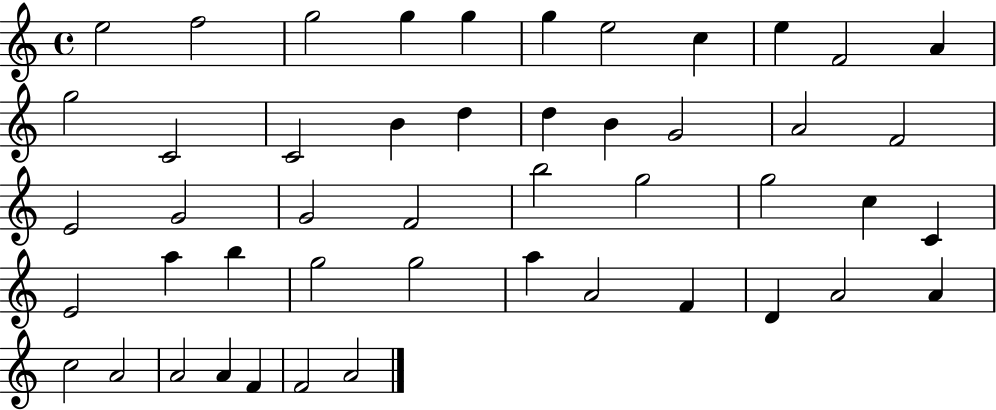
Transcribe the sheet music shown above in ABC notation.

X:1
T:
M:C
L:1/8
K:C
e4 f4 | g4 g2 g2 | g2 e4 c2 | e2 F4 A2 |
g4 C4 | C4 B2 d2 | d2 B2 G4 | A4 F4 |
E4 G4 | G4 F4 | b4 g4 | g4 c2 C2 |
E4 a2 b2 | g4 g4 | a2 A4 F2 | D2 A4 A2 |
c4 A4 | A4 A2 F2 | F4 A4 |]